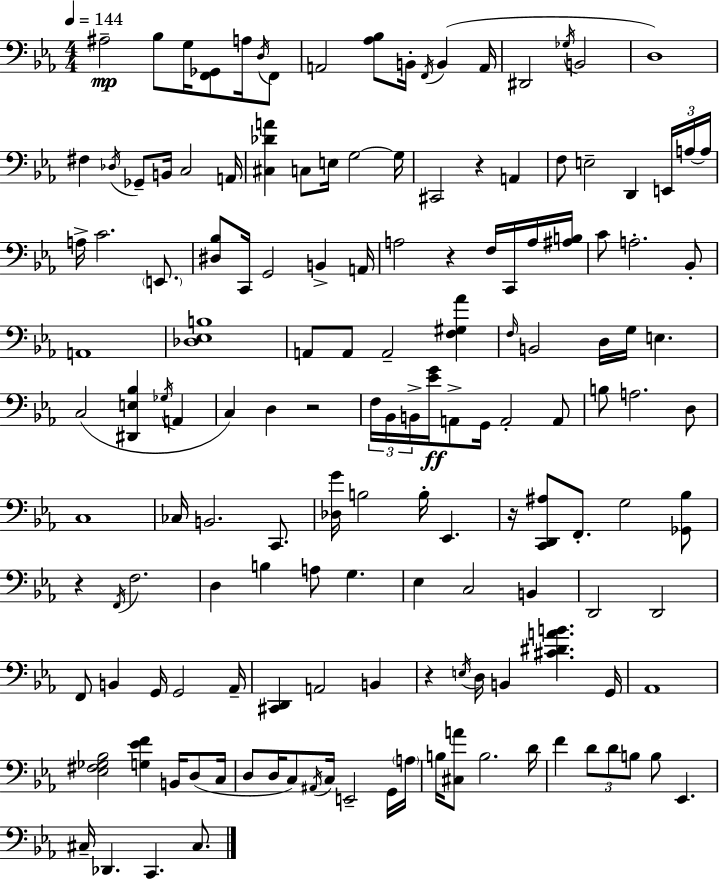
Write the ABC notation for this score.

X:1
T:
M:4/4
L:1/8
Q:1/4=144
K:Eb clef=bass
!mp!!tenuto!^A,4 B, G,/2 [F,,_G,,] =A,/2 {/D,/2} F,, | =A,,4 [_A,B,] .=B,,/2 {/F,,/2} (=B,,2 =A,,/2 | ^D,,4 {/_G,/2} =B,,4 | D,8) |
^F,2 {/_D,/2} !tenuto!_G,, =B,,/2 C,4 =A,,/2 | [^C,_D=A]2 =C, =E,/2 G,4- G,/2 | ^C,,4 z2 =A,,2 | F, !tenuto!=E,4 D,,2 (3=E,,/2 =A,/2- =A,/2 |
!accent!=A,/2 C6 =E,,3/2 | [^D,B,] C,,/2 G,,4 !accent!=B,,2 =A,,/2 | =A,4 z2 F,/2 C,,/2 =A,/2 [^A,=B,]/2 | C .=A,6 .B,, |
=A,,8 | [_D,E,=B,]8 | =A,, =A,, !tenuto!=A,,4 [F,^G,_A]2 | {F,/2} =B,,4 D,/2 G,/2 =E,3 |
(C,4 [^D,,=E,B,]2 {/_G,/2} =A,,2 | C,2) D,2 z4 | (3F,/2 B,,/2 !accent!=B,,/2 !ff![EG]/2 !accent!=A,, G,,/2 .=A,,4 =A,, | =B, =A,6 D, |
C,8 | _C,/2 =B,,6 =C,,3/2 | [_D,G]/2 =B,4 .=B,/2 E,,3 | z/2 [C,,D,,^A,] .F,,3/2 G,4 [_G,,B,] |
z2 {/F,,/2} F,6 | D,2 =B,2 =A, G,3 | E,2 C,4 =B,,2 | D,,4 D,,4 |
F,, =B,,2 G,,/2 G,,4 !tenuto!A,,/2 | [^C,,D,,]2 =A,,4 =B,,2 | z2 {/=E,/2} D,/2 =B,,2 [^C^D=A=B]3 G,,/2 | A,,8 |
[E,^F,_G,B,]4 [=G,E=F]2 =B,,/2 (D, C,/2 | D, D,/2 C,) {/^A,,/2} C,/2 !tenuto!=E,,4 G,,/2 =A,/2 | =B,/2 [^C,=A] =B,6 D/2 | F2 (3D D =B, =B, E,,3 |
!tenuto!^C,/2 _D,,3 =C,,3 ^C,3/2 |]